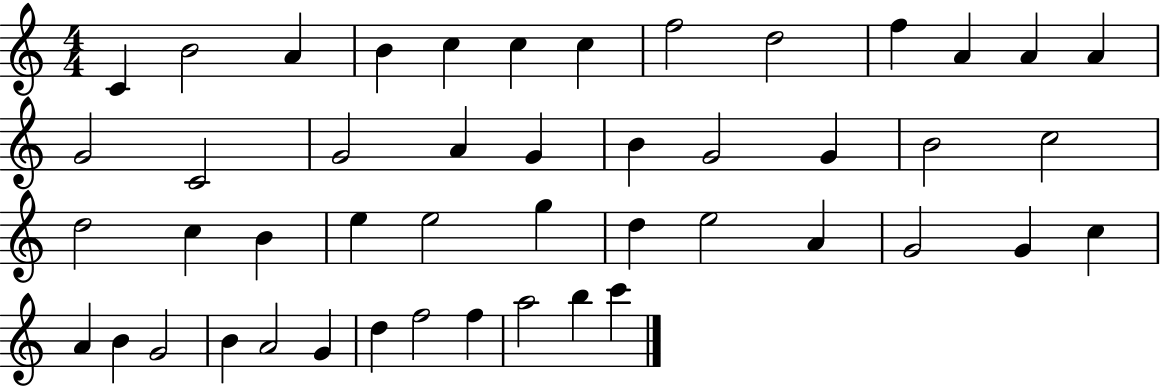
X:1
T:
M:4/4
L:1/8
K:C
C2 B4 A2 | B2 c2 c2 c2 | f4 d4 | f2 A2 A2 A2 |
G4 C4 | G4 A2 G2 | B2 G4 G2 | B4 c4 |
d4 c2 B2 | e2 e4 g2 | d2 e4 A2 | G4 G2 c2 |
A2 B2 G4 | B2 A4 G2 | d2 f4 f2 | a4 b2 c'2 |]